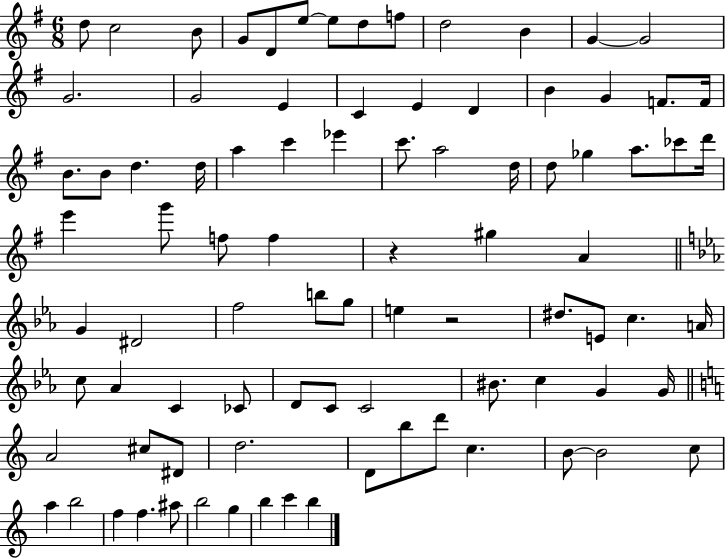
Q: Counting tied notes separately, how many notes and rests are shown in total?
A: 88